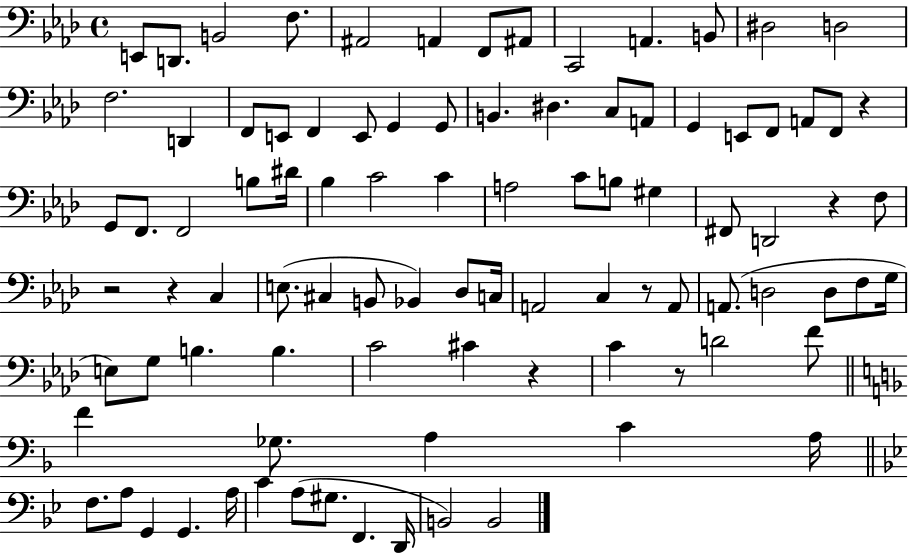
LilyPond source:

{
  \clef bass
  \time 4/4
  \defaultTimeSignature
  \key aes \major
  e,8 d,8. b,2 f8. | ais,2 a,4 f,8 ais,8 | c,2 a,4. b,8 | dis2 d2 | \break f2. d,4 | f,8 e,8 f,4 e,8 g,4 g,8 | b,4. dis4. c8 a,8 | g,4 e,8 f,8 a,8 f,8 r4 | \break g,8 f,8. f,2 b8 dis'16 | bes4 c'2 c'4 | a2 c'8 b8 gis4 | fis,8 d,2 r4 f8 | \break r2 r4 c4 | e8.( cis4 b,8 bes,4) des8 c16 | a,2 c4 r8 a,8 | a,8.( d2 d8 f8 g16 | \break e8) g8 b4. b4. | c'2 cis'4 r4 | c'4 r8 d'2 f'8 | \bar "||" \break \key f \major f'4 ges8. a4 c'4 a16 | \bar "||" \break \key bes \major f8. a8 g,4 g,4. a16 | c'4 a8( gis8. f,4. d,16 | b,2) b,2 | \bar "|."
}